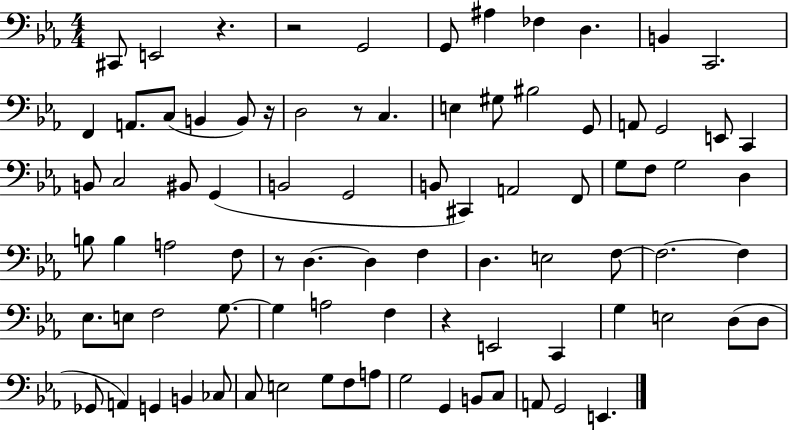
C#2/e E2/h R/q. R/h G2/h G2/e A#3/q Fb3/q D3/q. B2/q C2/h. F2/q A2/e. C3/e B2/q B2/e R/s D3/h R/e C3/q. E3/q G#3/e B#3/h G2/e A2/e G2/h E2/e C2/q B2/e C3/h B#2/e G2/q B2/h G2/h B2/e C#2/q A2/h F2/e G3/e F3/e G3/h D3/q B3/e B3/q A3/h F3/e R/e D3/q. D3/q F3/q D3/q. E3/h F3/e F3/h. F3/q Eb3/e. E3/e F3/h G3/e. G3/q A3/h F3/q R/q E2/h C2/q G3/q E3/h D3/e D3/e Gb2/e A2/q G2/q B2/q Cb3/e C3/e E3/h G3/e F3/e A3/e G3/h G2/q B2/e C3/e A2/e G2/h E2/q.